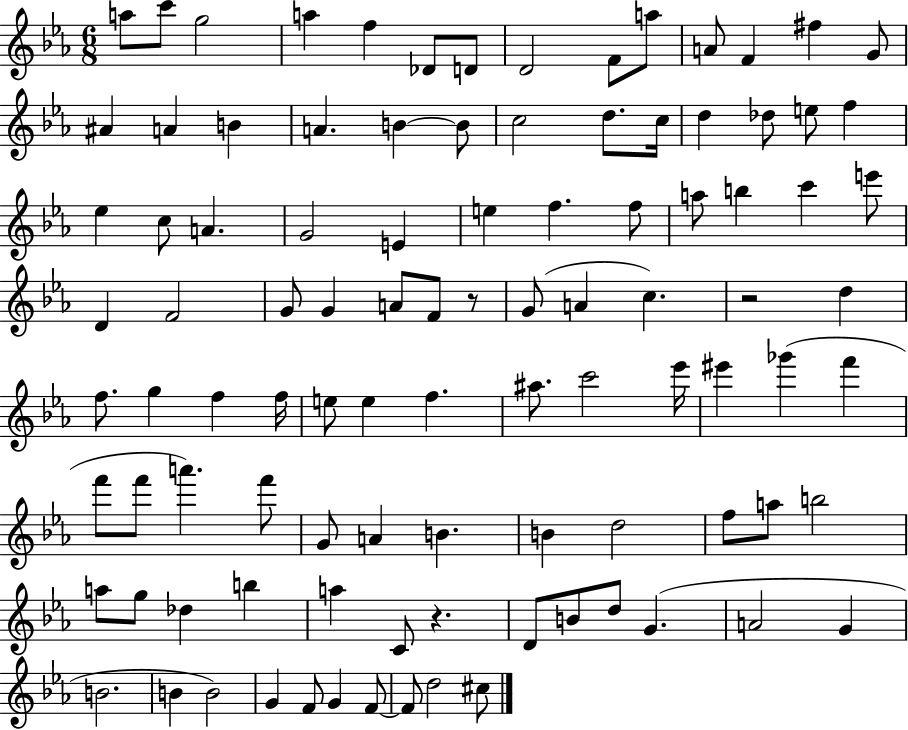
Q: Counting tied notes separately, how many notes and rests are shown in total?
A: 99